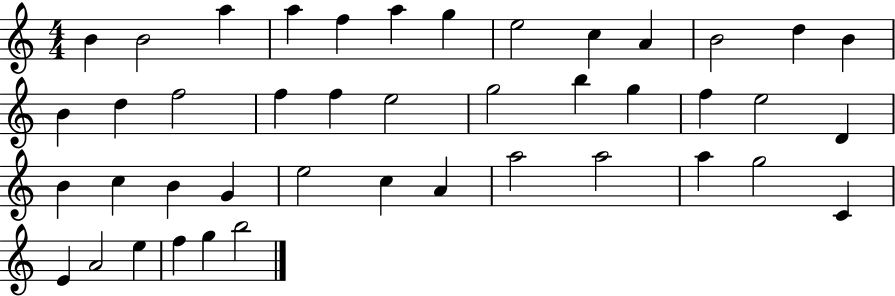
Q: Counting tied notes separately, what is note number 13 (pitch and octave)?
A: B4